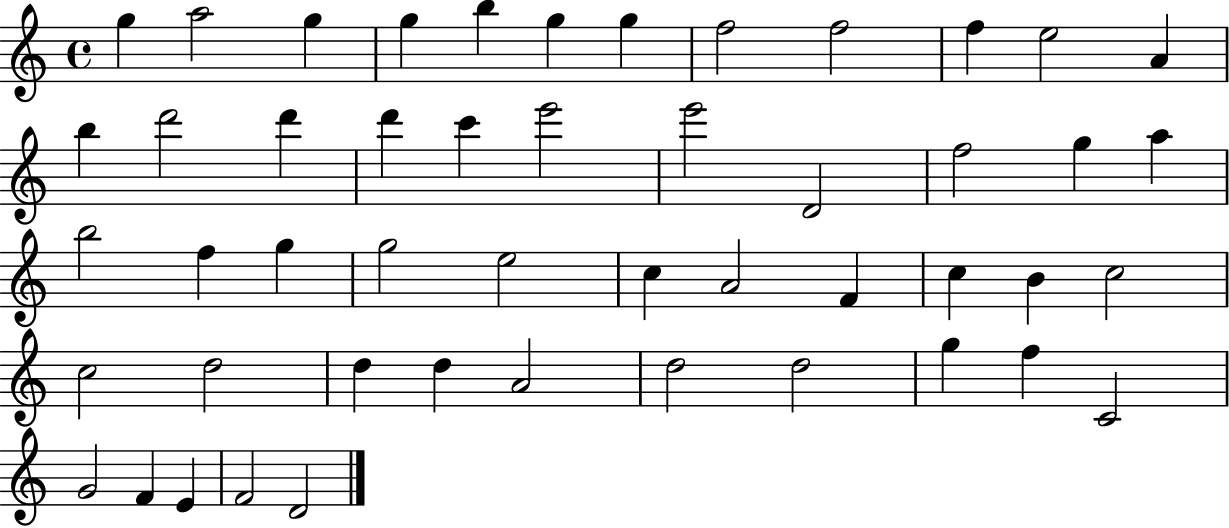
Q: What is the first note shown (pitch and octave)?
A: G5